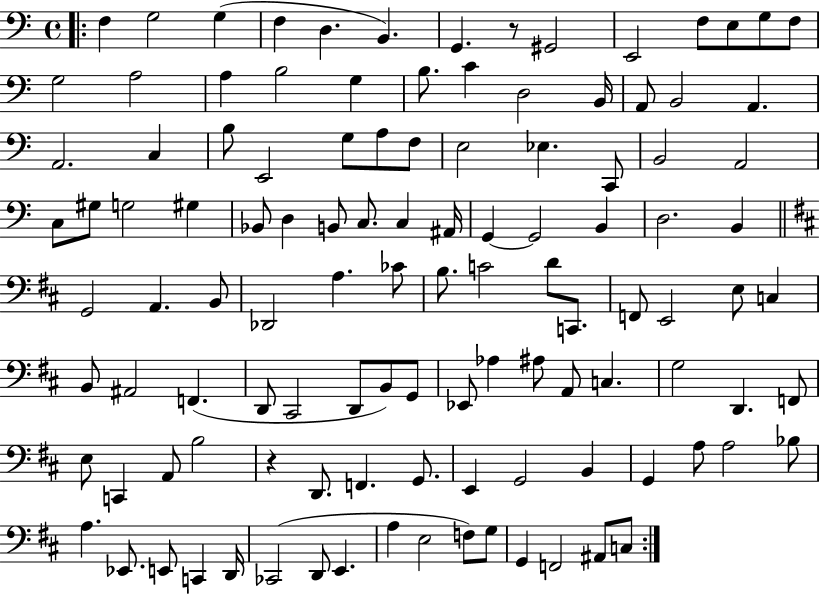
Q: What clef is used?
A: bass